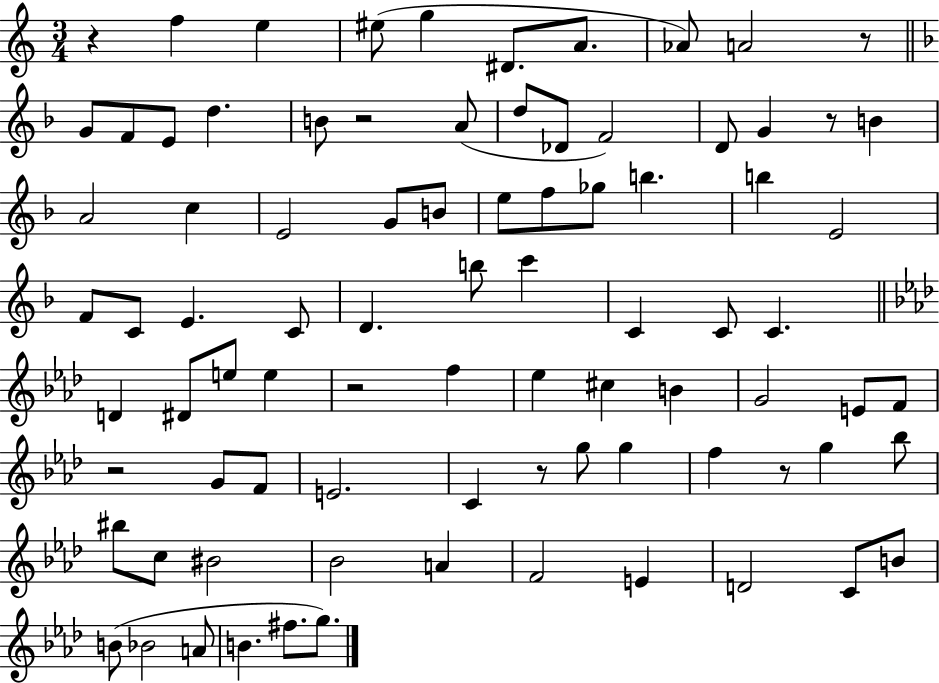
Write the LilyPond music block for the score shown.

{
  \clef treble
  \numericTimeSignature
  \time 3/4
  \key c \major
  r4 f''4 e''4 | eis''8( g''4 dis'8. a'8. | aes'8) a'2 r8 | \bar "||" \break \key d \minor g'8 f'8 e'8 d''4. | b'8 r2 a'8( | d''8 des'8 f'2) | d'8 g'4 r8 b'4 | \break a'2 c''4 | e'2 g'8 b'8 | e''8 f''8 ges''8 b''4. | b''4 e'2 | \break f'8 c'8 e'4. c'8 | d'4. b''8 c'''4 | c'4 c'8 c'4. | \bar "||" \break \key f \minor d'4 dis'8 e''8 e''4 | r2 f''4 | ees''4 cis''4 b'4 | g'2 e'8 f'8 | \break r2 g'8 f'8 | e'2. | c'4 r8 g''8 g''4 | f''4 r8 g''4 bes''8 | \break bis''8 c''8 bis'2 | bes'2 a'4 | f'2 e'4 | d'2 c'8 b'8 | \break b'8( bes'2 a'8 | b'4. fis''8. g''8.) | \bar "|."
}